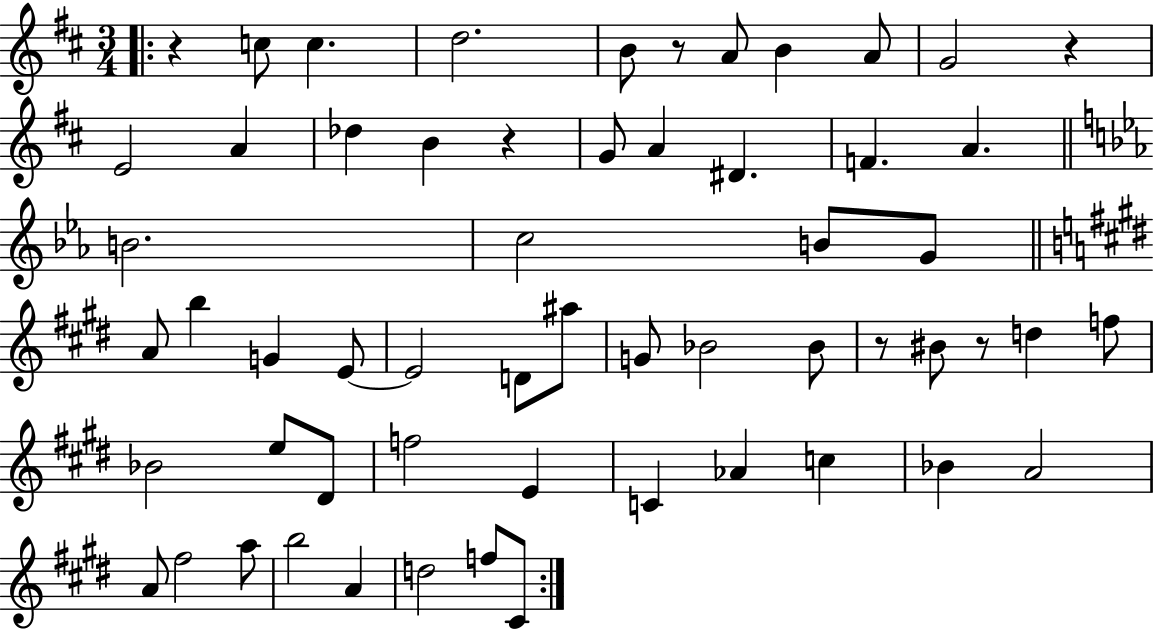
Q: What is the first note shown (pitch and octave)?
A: C5